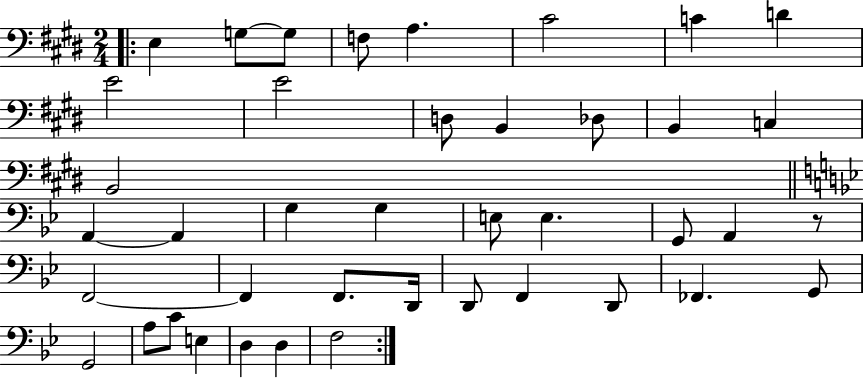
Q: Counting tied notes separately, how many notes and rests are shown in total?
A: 41